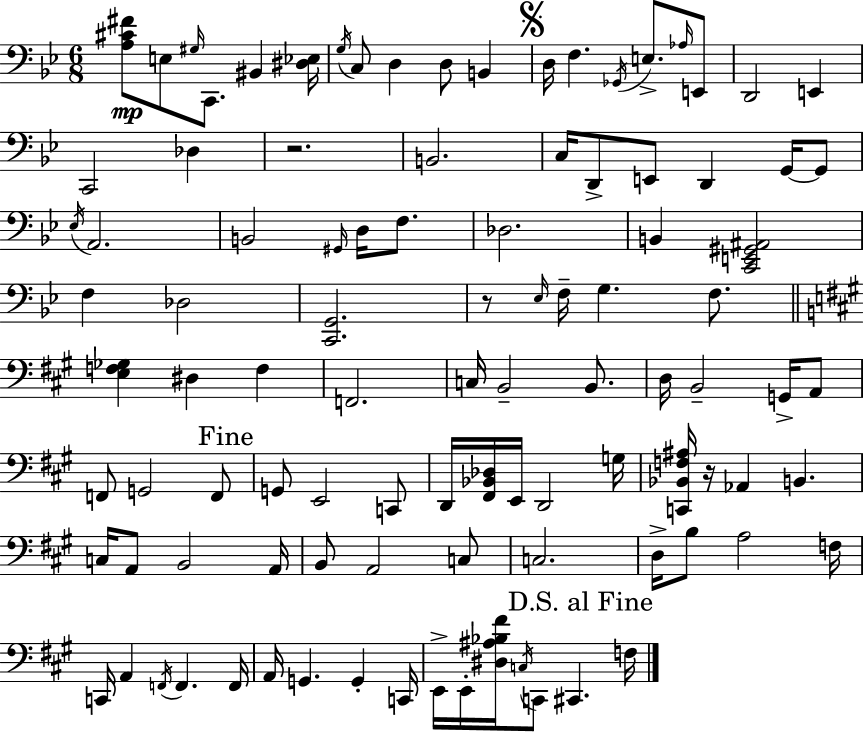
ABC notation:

X:1
T:
M:6/8
L:1/8
K:Gm clef=bass
!mp![A,^C^F] =E, {^G,/2} =C,,3/2 ^B,,2 [^D,_E,]/2 | {/G,/2} C, D,2 D, =B,,2 !segno!| D,/2 F,3 {/_G,,/2} !accent!=E,3/2 {_A,/2} =E,, | D,,4 =E,,2 |
C,,4 _D,2 | z6 | =B,,6 | C,/2 !accent!D,, =E,, D,,2 G,,/2- G,, |
{/E,/2} A,,6 | =B,,4 {^G,,/2} D,/2 F,3/2 | _D,6 | =B,,2 [C,,=E,,^G,,^A,,]4 |
F,2 _D,4 | [C,,G,,]6 | z {E,/2} !tenuto!F,/2 G,3 F,3/2 ||
K:A clef=bass
[E,=F,_G,]2 ^D,2 =F,2 | =F,,6 | =C,/2 !tenuto!B,,4 B,,3/2 | D,/2 !tenuto!B,,4 !accent!=G,,/2 A,, |
=F,, =G,,4 =F,, "^Fine"| =G,, E,,4 =C,, | D,,/2 [F,,_B,,_D,]/2 E,,/2 =D,,4 =G,/2 | [=C,,_B,,=F,^A,]/2 z/2 _A,,2 =B,,3 |
=C,/2 A,, B,,4 A,,/2 | B,, A,,4 =C, | =C,6 | !accent!D,/2 B, A,4 =F,/2 |
=C,,/2 A,,2 {/=F,,/2} =F,,3 =F,,/2 | A,,/2 =G,,3 .=G,,2 =C,,/2 | !accent!E,,/2 .E,,/2 [^D,^A,_B,F]/2 {/=C,/2} =C,, ^C,,3 =F,/2 "^D.S. al Fine"|]